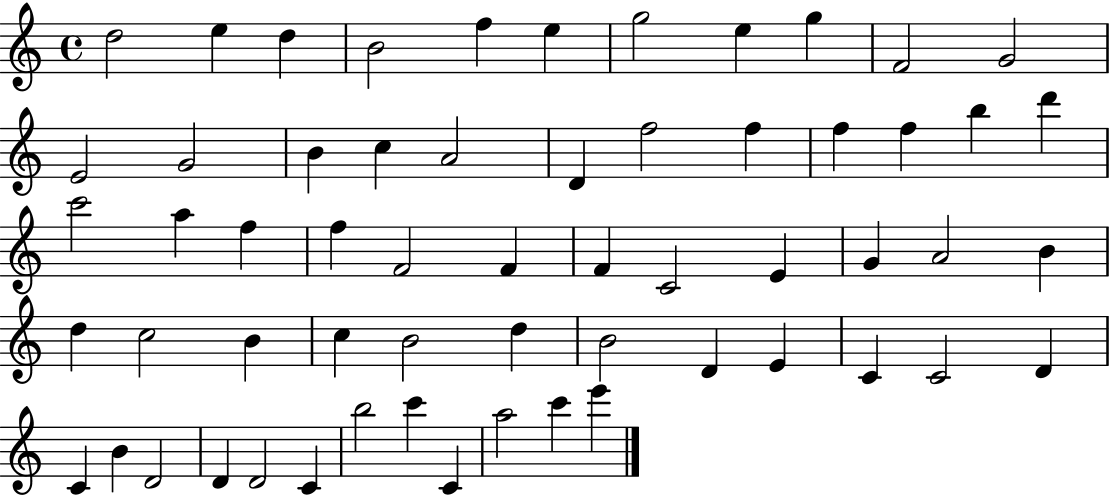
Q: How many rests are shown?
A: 0